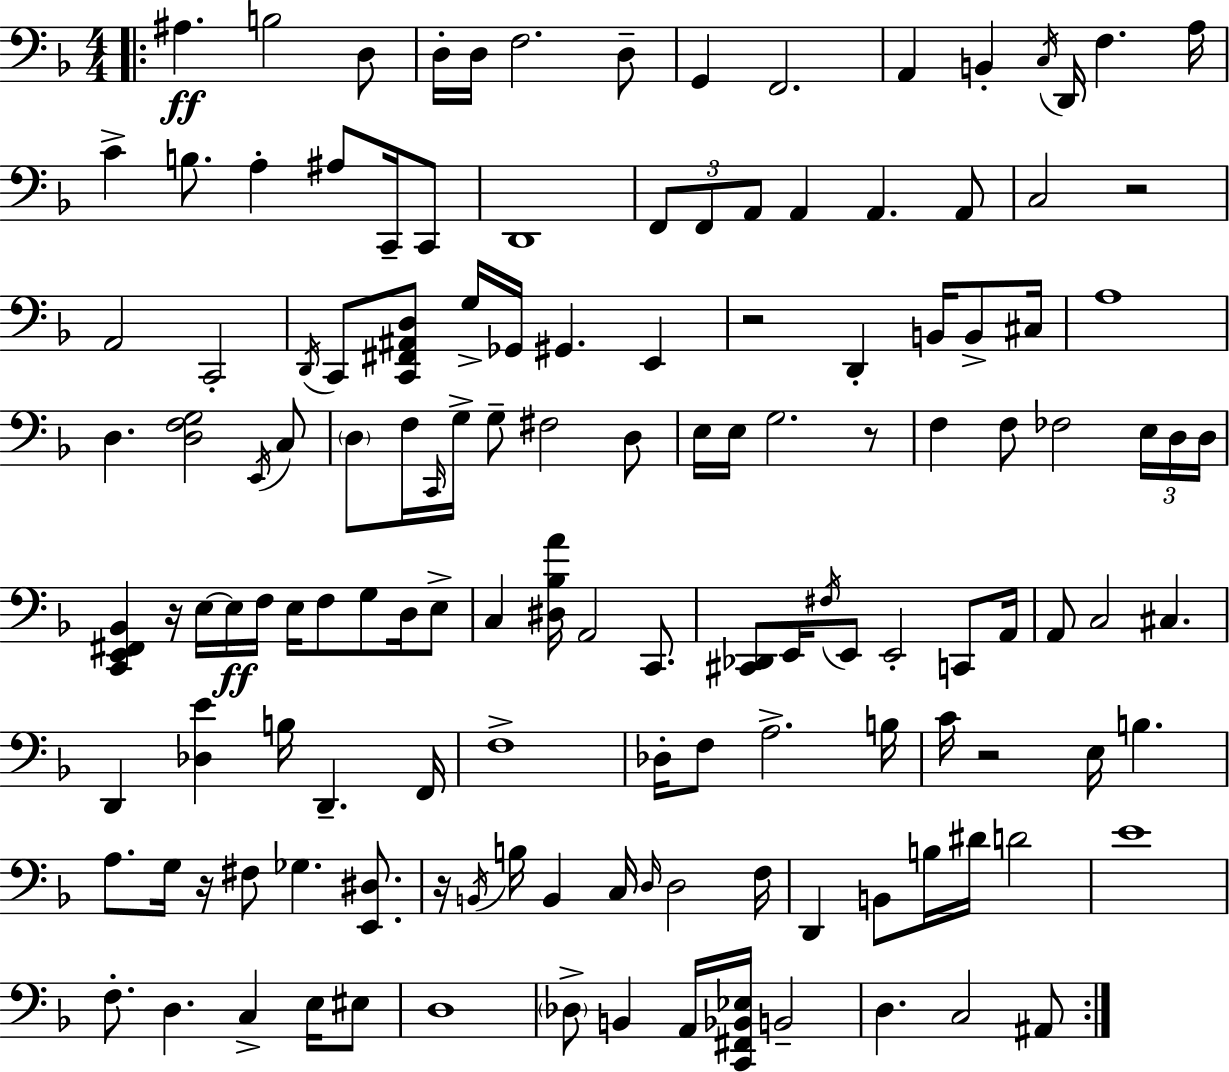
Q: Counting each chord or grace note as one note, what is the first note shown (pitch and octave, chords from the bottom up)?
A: A#3